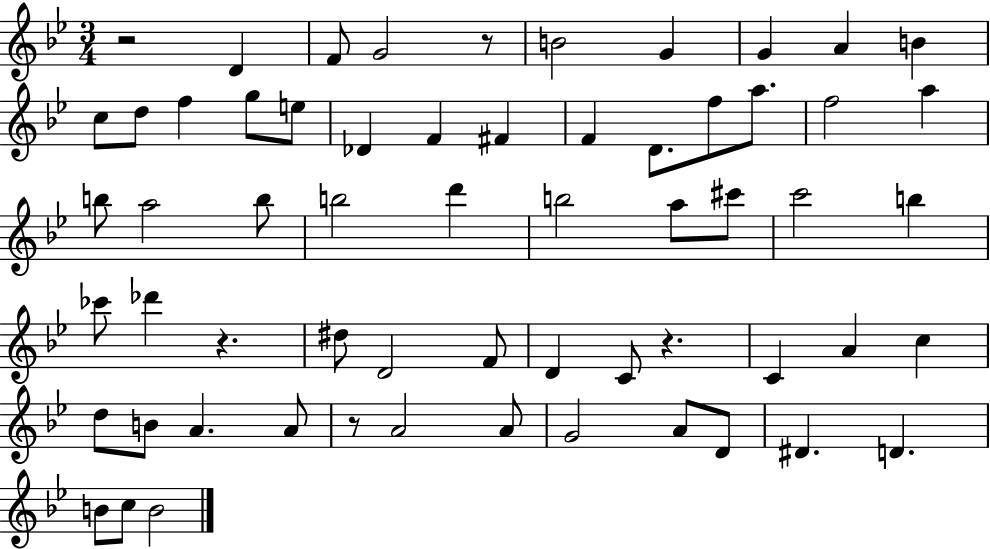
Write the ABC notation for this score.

X:1
T:
M:3/4
L:1/8
K:Bb
z4 D2 | F G4 z | =B4 G2 | G2 A2 =B2 |
c d f2 g =e | _D2 F2 ^F2 | F2 D3/2 f a3/2 | f4 a2 |
=b a4 =b | =b4 d'2 | =b4 a ^c' | c'4 =b2 |
_c' _d'2 z3 | ^d =D4 F | D2 C z3 | C2 A2 c2 |
d =B A3 A | z A4 A | G4 A D | ^D3 =D3 |
=B c =B4 |]